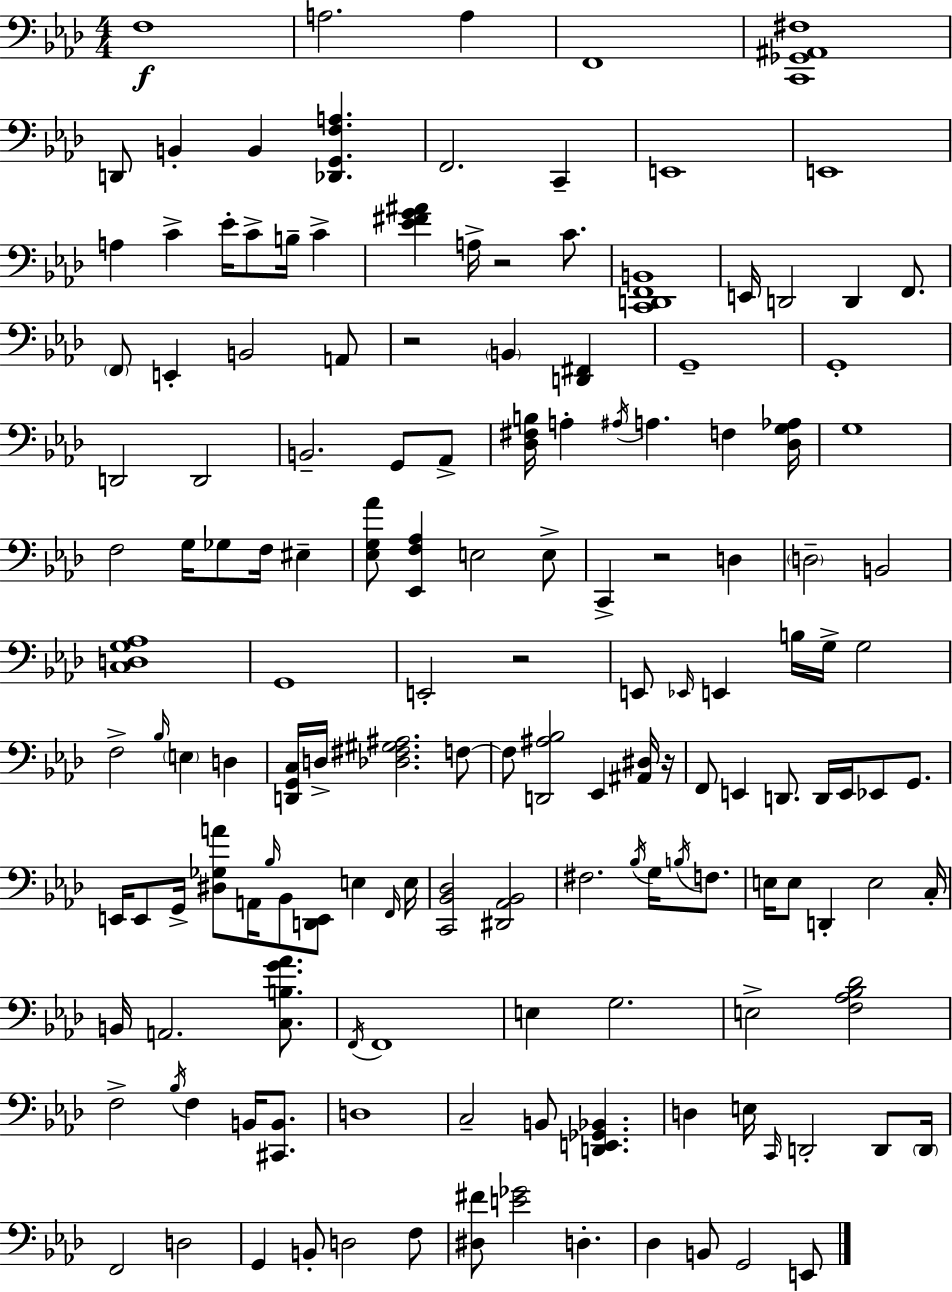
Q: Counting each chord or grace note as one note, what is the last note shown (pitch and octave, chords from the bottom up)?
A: E2